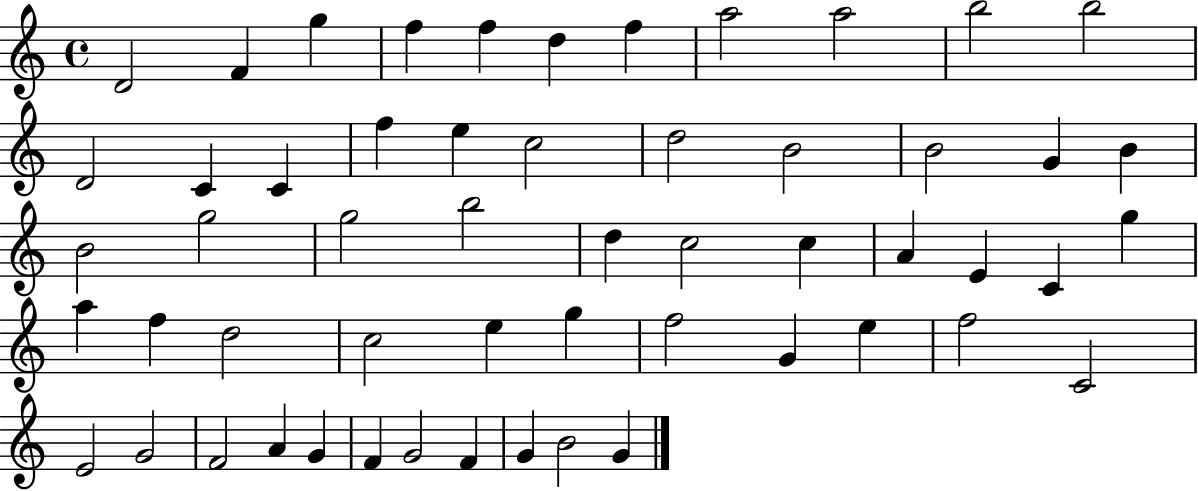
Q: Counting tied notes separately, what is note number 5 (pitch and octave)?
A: F5